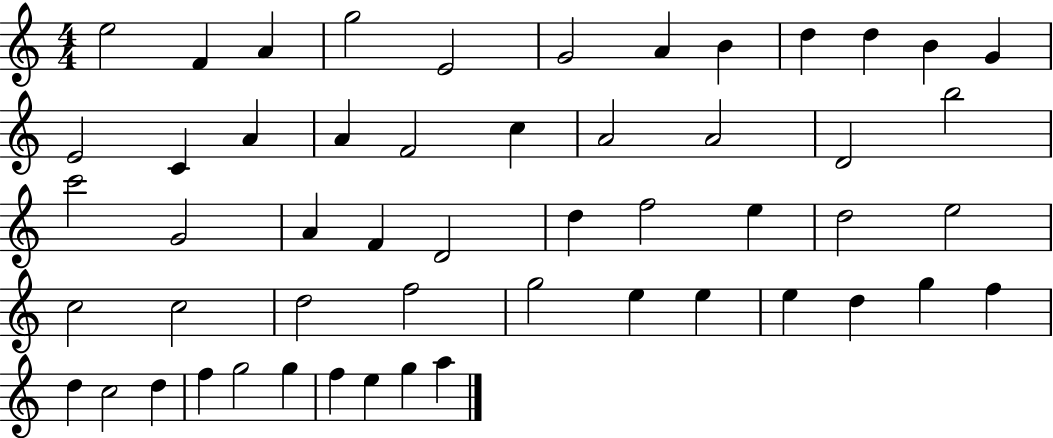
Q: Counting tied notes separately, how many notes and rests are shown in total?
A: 53